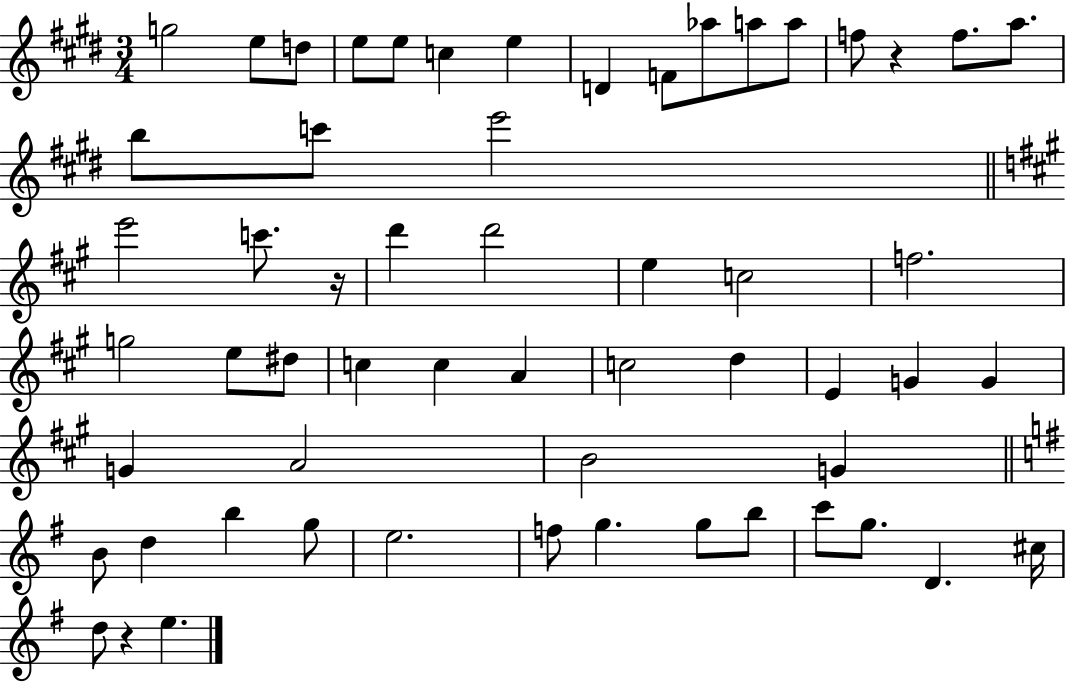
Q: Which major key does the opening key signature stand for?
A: E major